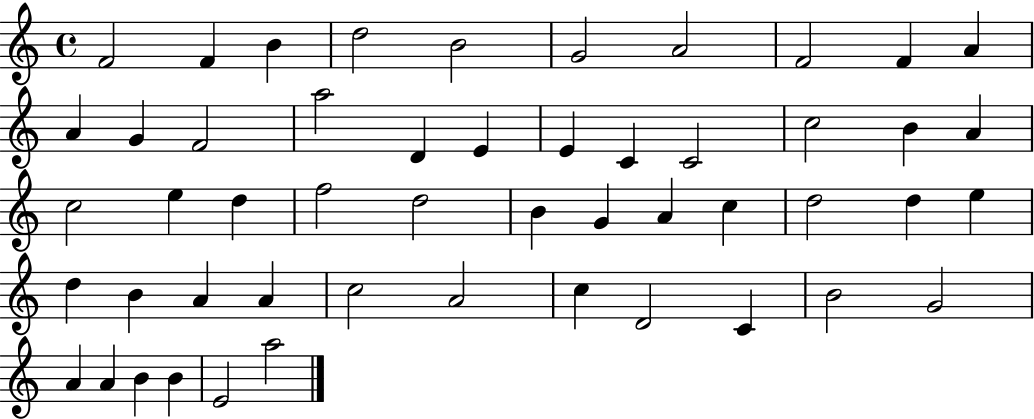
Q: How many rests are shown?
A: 0